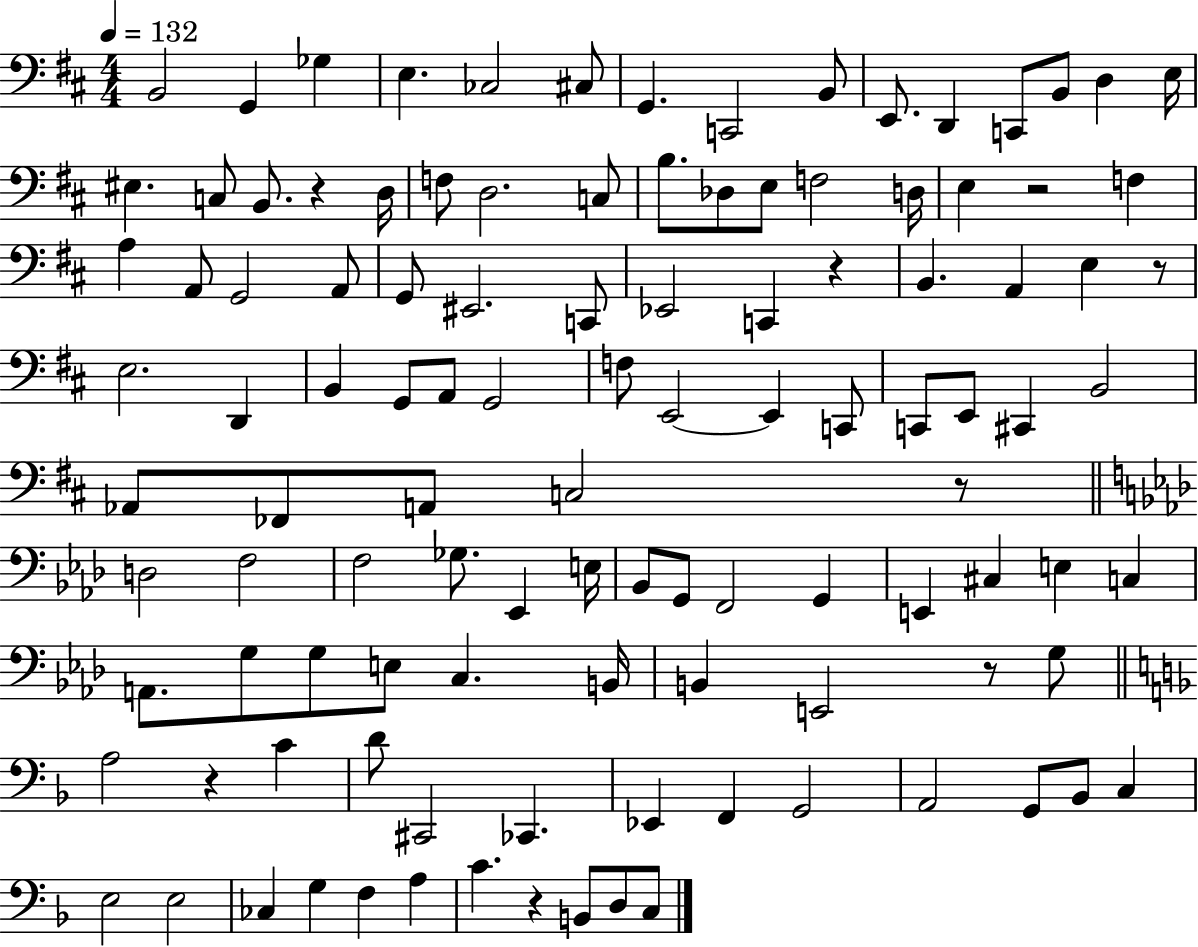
X:1
T:
M:4/4
L:1/8
Q:1/4=132
K:D clef=bass
B,,4 G,,2 _G,2 | E,3 _C,4 ^C, | G,,3 =C,,4 B,, | E,,3/2 D,,2 =C,, B,, D,2 E,/2 |
^E,3 =C, B,,3/2 z2 D,/2 | =F, D,6 =C, | B,3/2 _D, E, =F,4 =D,/2 | E,2 z4 =F,2 |
A,2 A,, G,,4 A,, | G,, ^E,,6 =C,, | _E,,4 =C,,2 z2 | B,,3 A,,2 E,2 z |
E,6 D,,2 | B,,2 G,, A,, G,,4 | =F, E,,4- E,,2 =C,, | =C,, E,, ^C,,2 B,,4 |
_A,, _F,, =A,, =C,4 z ||
K:Ab clef=bass
=D,4 F,4 | F,4 _G,3/2 E,,2 =E,/2 | B,, G,, F,,4 G,,2 | =E,,2 ^C,2 =E,2 =C,2 |
=A,,3/2 G, G, =E, C,3 =B,,/2 | =B,,2 =E,,4 z G, ||
K:F clef=bass
A,4 z2 C2 | D ^C,,4 _C,,3 | _E,,2 F,,2 G,,4 | A,,4 G,, B,, C,2 |
E,4 E,4 | _C,2 G,2 F,2 A,2 | C3 z2 =B,, D, C, |]